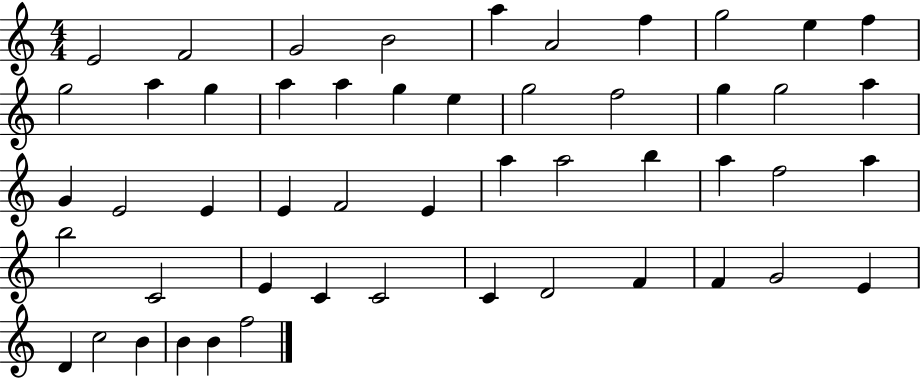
{
  \clef treble
  \numericTimeSignature
  \time 4/4
  \key c \major
  e'2 f'2 | g'2 b'2 | a''4 a'2 f''4 | g''2 e''4 f''4 | \break g''2 a''4 g''4 | a''4 a''4 g''4 e''4 | g''2 f''2 | g''4 g''2 a''4 | \break g'4 e'2 e'4 | e'4 f'2 e'4 | a''4 a''2 b''4 | a''4 f''2 a''4 | \break b''2 c'2 | e'4 c'4 c'2 | c'4 d'2 f'4 | f'4 g'2 e'4 | \break d'4 c''2 b'4 | b'4 b'4 f''2 | \bar "|."
}